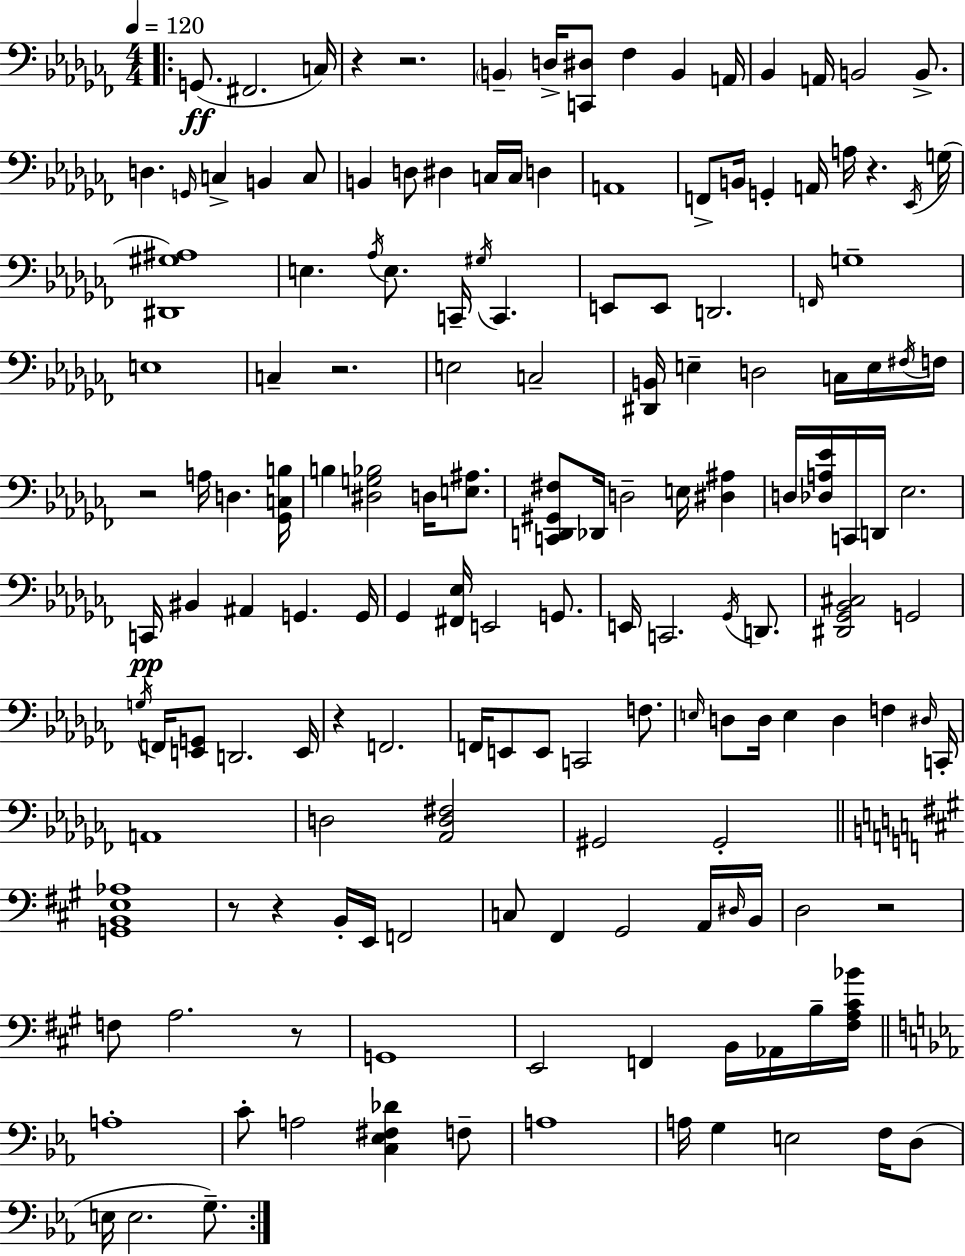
{
  \clef bass
  \numericTimeSignature
  \time 4/4
  \key aes \minor
  \tempo 4 = 120
  \repeat volta 2 { \bar ".|:" g,8.(\ff fis,2. c16) | r4 r2. | \parenthesize b,4-- d16-> <c, dis>8 fes4 b,4 a,16 | bes,4 a,16 b,2 b,8.-> | \break d4. \grace { g,16 } c4-> b,4 c8 | b,4 d8 dis4 c16 c16 d4 | a,1 | f,8-> b,16 g,4-. a,16 a16 r4. \acciaccatura { ees,16 }( g16 | \break <dis, gis ais>1) | e4. \acciaccatura { aes16 } e8. c,16-- \acciaccatura { gis16 } c,4. | e,8 e,8 d,2. | \grace { f,16 } g1-- | \break e1 | c4-- r2. | e2 c2-- | <dis, b,>16 e4-- d2 c16 e16 \acciaccatura { fis16 } f16 | \break r2 a16 d4. <ges, c b>16 | b4 <dis g bes>2 d16 <e ais>8. | <c, d, gis, fis>8 des,16 d2-- e16 <dis ais>4 | d16 <des a ees'>16 c,16 d,16 ees2. | \break c,16\pp bis,4 ais,4 g,4. g,16 | ges,4 <fis, ees>16 e,2 g,8. | e,16 c,2. \acciaccatura { ges,16 } d,8. | <dis, ges, bes, cis>2 g,2 | \break \acciaccatura { g16 } f,16 <e, g,>8 d,2. e,16 | r4 f,2. | f,16 e,8 e,8 c,2 f8. | \grace { e16 } d8 d16 e4 d4 f4 \grace { dis16 } c,16-. | \break a,1 | d2 <aes, d fis>2 | gis,2 gis,2-. | \bar "||" \break \key a \major <g, b, e aes>1 | r8 r4 b,16-. e,16 f,2 | c8 fis,4 gis,2 a,16 \grace { dis16 } b,16 | d2 r2 | \break f8 a2. r8 | g,1 | e,2 f,4 b,16 aes,16 b16-- <fis a cis' bes'>16 | \bar "||" \break \key c \minor a1-. | c'8-. a2 <c ees fis des'>4 f8-- | a1 | a16 g4 e2 f16 d8( | \break e16 e2. g8.--) | }
}